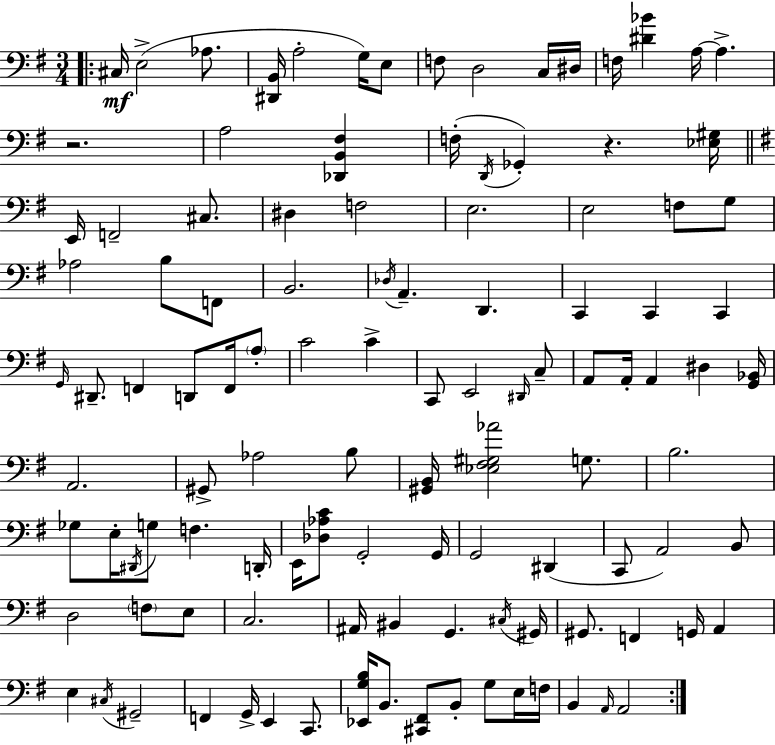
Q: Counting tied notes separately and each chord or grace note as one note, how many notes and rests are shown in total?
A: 112